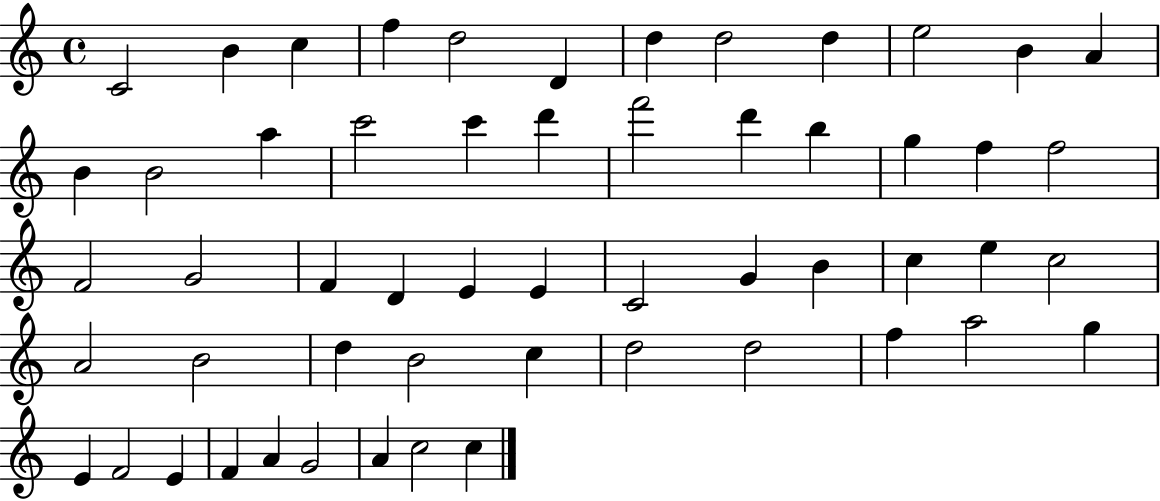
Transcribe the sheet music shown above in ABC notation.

X:1
T:
M:C
L:1/8
K:C
C4 B2 c2 | f2 d4 D2 | d2 d4 d2 | e4 B2 A2 |
B2 B4 a2 | c'4 c'2 d'2 | f'4 d'2 b2 | g2 f2 f4 |
F4 G4 | F2 D2 E2 E2 | C4 G2 B2 | c2 e2 c4 |
A4 B4 | d2 B4 c2 | d4 d4 | f2 a4 g2 |
E2 F4 E2 | F2 A2 G4 | A2 c4 c2 |]